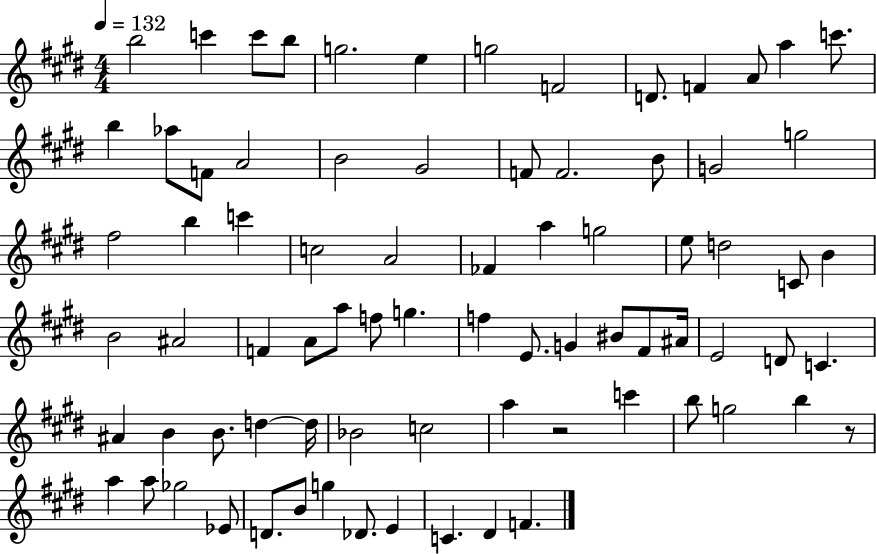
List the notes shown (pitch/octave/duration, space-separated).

B5/h C6/q C6/e B5/e G5/h. E5/q G5/h F4/h D4/e. F4/q A4/e A5/q C6/e. B5/q Ab5/e F4/e A4/h B4/h G#4/h F4/e F4/h. B4/e G4/h G5/h F#5/h B5/q C6/q C5/h A4/h Fb4/q A5/q G5/h E5/e D5/h C4/e B4/q B4/h A#4/h F4/q A4/e A5/e F5/e G5/q. F5/q E4/e. G4/q B#4/e F#4/e A#4/s E4/h D4/e C4/q. A#4/q B4/q B4/e. D5/q D5/s Bb4/h C5/h A5/q R/h C6/q B5/e G5/h B5/q R/e A5/q A5/e Gb5/h Eb4/e D4/e. B4/e G5/q Db4/e. E4/q C4/q. D#4/q F4/q.